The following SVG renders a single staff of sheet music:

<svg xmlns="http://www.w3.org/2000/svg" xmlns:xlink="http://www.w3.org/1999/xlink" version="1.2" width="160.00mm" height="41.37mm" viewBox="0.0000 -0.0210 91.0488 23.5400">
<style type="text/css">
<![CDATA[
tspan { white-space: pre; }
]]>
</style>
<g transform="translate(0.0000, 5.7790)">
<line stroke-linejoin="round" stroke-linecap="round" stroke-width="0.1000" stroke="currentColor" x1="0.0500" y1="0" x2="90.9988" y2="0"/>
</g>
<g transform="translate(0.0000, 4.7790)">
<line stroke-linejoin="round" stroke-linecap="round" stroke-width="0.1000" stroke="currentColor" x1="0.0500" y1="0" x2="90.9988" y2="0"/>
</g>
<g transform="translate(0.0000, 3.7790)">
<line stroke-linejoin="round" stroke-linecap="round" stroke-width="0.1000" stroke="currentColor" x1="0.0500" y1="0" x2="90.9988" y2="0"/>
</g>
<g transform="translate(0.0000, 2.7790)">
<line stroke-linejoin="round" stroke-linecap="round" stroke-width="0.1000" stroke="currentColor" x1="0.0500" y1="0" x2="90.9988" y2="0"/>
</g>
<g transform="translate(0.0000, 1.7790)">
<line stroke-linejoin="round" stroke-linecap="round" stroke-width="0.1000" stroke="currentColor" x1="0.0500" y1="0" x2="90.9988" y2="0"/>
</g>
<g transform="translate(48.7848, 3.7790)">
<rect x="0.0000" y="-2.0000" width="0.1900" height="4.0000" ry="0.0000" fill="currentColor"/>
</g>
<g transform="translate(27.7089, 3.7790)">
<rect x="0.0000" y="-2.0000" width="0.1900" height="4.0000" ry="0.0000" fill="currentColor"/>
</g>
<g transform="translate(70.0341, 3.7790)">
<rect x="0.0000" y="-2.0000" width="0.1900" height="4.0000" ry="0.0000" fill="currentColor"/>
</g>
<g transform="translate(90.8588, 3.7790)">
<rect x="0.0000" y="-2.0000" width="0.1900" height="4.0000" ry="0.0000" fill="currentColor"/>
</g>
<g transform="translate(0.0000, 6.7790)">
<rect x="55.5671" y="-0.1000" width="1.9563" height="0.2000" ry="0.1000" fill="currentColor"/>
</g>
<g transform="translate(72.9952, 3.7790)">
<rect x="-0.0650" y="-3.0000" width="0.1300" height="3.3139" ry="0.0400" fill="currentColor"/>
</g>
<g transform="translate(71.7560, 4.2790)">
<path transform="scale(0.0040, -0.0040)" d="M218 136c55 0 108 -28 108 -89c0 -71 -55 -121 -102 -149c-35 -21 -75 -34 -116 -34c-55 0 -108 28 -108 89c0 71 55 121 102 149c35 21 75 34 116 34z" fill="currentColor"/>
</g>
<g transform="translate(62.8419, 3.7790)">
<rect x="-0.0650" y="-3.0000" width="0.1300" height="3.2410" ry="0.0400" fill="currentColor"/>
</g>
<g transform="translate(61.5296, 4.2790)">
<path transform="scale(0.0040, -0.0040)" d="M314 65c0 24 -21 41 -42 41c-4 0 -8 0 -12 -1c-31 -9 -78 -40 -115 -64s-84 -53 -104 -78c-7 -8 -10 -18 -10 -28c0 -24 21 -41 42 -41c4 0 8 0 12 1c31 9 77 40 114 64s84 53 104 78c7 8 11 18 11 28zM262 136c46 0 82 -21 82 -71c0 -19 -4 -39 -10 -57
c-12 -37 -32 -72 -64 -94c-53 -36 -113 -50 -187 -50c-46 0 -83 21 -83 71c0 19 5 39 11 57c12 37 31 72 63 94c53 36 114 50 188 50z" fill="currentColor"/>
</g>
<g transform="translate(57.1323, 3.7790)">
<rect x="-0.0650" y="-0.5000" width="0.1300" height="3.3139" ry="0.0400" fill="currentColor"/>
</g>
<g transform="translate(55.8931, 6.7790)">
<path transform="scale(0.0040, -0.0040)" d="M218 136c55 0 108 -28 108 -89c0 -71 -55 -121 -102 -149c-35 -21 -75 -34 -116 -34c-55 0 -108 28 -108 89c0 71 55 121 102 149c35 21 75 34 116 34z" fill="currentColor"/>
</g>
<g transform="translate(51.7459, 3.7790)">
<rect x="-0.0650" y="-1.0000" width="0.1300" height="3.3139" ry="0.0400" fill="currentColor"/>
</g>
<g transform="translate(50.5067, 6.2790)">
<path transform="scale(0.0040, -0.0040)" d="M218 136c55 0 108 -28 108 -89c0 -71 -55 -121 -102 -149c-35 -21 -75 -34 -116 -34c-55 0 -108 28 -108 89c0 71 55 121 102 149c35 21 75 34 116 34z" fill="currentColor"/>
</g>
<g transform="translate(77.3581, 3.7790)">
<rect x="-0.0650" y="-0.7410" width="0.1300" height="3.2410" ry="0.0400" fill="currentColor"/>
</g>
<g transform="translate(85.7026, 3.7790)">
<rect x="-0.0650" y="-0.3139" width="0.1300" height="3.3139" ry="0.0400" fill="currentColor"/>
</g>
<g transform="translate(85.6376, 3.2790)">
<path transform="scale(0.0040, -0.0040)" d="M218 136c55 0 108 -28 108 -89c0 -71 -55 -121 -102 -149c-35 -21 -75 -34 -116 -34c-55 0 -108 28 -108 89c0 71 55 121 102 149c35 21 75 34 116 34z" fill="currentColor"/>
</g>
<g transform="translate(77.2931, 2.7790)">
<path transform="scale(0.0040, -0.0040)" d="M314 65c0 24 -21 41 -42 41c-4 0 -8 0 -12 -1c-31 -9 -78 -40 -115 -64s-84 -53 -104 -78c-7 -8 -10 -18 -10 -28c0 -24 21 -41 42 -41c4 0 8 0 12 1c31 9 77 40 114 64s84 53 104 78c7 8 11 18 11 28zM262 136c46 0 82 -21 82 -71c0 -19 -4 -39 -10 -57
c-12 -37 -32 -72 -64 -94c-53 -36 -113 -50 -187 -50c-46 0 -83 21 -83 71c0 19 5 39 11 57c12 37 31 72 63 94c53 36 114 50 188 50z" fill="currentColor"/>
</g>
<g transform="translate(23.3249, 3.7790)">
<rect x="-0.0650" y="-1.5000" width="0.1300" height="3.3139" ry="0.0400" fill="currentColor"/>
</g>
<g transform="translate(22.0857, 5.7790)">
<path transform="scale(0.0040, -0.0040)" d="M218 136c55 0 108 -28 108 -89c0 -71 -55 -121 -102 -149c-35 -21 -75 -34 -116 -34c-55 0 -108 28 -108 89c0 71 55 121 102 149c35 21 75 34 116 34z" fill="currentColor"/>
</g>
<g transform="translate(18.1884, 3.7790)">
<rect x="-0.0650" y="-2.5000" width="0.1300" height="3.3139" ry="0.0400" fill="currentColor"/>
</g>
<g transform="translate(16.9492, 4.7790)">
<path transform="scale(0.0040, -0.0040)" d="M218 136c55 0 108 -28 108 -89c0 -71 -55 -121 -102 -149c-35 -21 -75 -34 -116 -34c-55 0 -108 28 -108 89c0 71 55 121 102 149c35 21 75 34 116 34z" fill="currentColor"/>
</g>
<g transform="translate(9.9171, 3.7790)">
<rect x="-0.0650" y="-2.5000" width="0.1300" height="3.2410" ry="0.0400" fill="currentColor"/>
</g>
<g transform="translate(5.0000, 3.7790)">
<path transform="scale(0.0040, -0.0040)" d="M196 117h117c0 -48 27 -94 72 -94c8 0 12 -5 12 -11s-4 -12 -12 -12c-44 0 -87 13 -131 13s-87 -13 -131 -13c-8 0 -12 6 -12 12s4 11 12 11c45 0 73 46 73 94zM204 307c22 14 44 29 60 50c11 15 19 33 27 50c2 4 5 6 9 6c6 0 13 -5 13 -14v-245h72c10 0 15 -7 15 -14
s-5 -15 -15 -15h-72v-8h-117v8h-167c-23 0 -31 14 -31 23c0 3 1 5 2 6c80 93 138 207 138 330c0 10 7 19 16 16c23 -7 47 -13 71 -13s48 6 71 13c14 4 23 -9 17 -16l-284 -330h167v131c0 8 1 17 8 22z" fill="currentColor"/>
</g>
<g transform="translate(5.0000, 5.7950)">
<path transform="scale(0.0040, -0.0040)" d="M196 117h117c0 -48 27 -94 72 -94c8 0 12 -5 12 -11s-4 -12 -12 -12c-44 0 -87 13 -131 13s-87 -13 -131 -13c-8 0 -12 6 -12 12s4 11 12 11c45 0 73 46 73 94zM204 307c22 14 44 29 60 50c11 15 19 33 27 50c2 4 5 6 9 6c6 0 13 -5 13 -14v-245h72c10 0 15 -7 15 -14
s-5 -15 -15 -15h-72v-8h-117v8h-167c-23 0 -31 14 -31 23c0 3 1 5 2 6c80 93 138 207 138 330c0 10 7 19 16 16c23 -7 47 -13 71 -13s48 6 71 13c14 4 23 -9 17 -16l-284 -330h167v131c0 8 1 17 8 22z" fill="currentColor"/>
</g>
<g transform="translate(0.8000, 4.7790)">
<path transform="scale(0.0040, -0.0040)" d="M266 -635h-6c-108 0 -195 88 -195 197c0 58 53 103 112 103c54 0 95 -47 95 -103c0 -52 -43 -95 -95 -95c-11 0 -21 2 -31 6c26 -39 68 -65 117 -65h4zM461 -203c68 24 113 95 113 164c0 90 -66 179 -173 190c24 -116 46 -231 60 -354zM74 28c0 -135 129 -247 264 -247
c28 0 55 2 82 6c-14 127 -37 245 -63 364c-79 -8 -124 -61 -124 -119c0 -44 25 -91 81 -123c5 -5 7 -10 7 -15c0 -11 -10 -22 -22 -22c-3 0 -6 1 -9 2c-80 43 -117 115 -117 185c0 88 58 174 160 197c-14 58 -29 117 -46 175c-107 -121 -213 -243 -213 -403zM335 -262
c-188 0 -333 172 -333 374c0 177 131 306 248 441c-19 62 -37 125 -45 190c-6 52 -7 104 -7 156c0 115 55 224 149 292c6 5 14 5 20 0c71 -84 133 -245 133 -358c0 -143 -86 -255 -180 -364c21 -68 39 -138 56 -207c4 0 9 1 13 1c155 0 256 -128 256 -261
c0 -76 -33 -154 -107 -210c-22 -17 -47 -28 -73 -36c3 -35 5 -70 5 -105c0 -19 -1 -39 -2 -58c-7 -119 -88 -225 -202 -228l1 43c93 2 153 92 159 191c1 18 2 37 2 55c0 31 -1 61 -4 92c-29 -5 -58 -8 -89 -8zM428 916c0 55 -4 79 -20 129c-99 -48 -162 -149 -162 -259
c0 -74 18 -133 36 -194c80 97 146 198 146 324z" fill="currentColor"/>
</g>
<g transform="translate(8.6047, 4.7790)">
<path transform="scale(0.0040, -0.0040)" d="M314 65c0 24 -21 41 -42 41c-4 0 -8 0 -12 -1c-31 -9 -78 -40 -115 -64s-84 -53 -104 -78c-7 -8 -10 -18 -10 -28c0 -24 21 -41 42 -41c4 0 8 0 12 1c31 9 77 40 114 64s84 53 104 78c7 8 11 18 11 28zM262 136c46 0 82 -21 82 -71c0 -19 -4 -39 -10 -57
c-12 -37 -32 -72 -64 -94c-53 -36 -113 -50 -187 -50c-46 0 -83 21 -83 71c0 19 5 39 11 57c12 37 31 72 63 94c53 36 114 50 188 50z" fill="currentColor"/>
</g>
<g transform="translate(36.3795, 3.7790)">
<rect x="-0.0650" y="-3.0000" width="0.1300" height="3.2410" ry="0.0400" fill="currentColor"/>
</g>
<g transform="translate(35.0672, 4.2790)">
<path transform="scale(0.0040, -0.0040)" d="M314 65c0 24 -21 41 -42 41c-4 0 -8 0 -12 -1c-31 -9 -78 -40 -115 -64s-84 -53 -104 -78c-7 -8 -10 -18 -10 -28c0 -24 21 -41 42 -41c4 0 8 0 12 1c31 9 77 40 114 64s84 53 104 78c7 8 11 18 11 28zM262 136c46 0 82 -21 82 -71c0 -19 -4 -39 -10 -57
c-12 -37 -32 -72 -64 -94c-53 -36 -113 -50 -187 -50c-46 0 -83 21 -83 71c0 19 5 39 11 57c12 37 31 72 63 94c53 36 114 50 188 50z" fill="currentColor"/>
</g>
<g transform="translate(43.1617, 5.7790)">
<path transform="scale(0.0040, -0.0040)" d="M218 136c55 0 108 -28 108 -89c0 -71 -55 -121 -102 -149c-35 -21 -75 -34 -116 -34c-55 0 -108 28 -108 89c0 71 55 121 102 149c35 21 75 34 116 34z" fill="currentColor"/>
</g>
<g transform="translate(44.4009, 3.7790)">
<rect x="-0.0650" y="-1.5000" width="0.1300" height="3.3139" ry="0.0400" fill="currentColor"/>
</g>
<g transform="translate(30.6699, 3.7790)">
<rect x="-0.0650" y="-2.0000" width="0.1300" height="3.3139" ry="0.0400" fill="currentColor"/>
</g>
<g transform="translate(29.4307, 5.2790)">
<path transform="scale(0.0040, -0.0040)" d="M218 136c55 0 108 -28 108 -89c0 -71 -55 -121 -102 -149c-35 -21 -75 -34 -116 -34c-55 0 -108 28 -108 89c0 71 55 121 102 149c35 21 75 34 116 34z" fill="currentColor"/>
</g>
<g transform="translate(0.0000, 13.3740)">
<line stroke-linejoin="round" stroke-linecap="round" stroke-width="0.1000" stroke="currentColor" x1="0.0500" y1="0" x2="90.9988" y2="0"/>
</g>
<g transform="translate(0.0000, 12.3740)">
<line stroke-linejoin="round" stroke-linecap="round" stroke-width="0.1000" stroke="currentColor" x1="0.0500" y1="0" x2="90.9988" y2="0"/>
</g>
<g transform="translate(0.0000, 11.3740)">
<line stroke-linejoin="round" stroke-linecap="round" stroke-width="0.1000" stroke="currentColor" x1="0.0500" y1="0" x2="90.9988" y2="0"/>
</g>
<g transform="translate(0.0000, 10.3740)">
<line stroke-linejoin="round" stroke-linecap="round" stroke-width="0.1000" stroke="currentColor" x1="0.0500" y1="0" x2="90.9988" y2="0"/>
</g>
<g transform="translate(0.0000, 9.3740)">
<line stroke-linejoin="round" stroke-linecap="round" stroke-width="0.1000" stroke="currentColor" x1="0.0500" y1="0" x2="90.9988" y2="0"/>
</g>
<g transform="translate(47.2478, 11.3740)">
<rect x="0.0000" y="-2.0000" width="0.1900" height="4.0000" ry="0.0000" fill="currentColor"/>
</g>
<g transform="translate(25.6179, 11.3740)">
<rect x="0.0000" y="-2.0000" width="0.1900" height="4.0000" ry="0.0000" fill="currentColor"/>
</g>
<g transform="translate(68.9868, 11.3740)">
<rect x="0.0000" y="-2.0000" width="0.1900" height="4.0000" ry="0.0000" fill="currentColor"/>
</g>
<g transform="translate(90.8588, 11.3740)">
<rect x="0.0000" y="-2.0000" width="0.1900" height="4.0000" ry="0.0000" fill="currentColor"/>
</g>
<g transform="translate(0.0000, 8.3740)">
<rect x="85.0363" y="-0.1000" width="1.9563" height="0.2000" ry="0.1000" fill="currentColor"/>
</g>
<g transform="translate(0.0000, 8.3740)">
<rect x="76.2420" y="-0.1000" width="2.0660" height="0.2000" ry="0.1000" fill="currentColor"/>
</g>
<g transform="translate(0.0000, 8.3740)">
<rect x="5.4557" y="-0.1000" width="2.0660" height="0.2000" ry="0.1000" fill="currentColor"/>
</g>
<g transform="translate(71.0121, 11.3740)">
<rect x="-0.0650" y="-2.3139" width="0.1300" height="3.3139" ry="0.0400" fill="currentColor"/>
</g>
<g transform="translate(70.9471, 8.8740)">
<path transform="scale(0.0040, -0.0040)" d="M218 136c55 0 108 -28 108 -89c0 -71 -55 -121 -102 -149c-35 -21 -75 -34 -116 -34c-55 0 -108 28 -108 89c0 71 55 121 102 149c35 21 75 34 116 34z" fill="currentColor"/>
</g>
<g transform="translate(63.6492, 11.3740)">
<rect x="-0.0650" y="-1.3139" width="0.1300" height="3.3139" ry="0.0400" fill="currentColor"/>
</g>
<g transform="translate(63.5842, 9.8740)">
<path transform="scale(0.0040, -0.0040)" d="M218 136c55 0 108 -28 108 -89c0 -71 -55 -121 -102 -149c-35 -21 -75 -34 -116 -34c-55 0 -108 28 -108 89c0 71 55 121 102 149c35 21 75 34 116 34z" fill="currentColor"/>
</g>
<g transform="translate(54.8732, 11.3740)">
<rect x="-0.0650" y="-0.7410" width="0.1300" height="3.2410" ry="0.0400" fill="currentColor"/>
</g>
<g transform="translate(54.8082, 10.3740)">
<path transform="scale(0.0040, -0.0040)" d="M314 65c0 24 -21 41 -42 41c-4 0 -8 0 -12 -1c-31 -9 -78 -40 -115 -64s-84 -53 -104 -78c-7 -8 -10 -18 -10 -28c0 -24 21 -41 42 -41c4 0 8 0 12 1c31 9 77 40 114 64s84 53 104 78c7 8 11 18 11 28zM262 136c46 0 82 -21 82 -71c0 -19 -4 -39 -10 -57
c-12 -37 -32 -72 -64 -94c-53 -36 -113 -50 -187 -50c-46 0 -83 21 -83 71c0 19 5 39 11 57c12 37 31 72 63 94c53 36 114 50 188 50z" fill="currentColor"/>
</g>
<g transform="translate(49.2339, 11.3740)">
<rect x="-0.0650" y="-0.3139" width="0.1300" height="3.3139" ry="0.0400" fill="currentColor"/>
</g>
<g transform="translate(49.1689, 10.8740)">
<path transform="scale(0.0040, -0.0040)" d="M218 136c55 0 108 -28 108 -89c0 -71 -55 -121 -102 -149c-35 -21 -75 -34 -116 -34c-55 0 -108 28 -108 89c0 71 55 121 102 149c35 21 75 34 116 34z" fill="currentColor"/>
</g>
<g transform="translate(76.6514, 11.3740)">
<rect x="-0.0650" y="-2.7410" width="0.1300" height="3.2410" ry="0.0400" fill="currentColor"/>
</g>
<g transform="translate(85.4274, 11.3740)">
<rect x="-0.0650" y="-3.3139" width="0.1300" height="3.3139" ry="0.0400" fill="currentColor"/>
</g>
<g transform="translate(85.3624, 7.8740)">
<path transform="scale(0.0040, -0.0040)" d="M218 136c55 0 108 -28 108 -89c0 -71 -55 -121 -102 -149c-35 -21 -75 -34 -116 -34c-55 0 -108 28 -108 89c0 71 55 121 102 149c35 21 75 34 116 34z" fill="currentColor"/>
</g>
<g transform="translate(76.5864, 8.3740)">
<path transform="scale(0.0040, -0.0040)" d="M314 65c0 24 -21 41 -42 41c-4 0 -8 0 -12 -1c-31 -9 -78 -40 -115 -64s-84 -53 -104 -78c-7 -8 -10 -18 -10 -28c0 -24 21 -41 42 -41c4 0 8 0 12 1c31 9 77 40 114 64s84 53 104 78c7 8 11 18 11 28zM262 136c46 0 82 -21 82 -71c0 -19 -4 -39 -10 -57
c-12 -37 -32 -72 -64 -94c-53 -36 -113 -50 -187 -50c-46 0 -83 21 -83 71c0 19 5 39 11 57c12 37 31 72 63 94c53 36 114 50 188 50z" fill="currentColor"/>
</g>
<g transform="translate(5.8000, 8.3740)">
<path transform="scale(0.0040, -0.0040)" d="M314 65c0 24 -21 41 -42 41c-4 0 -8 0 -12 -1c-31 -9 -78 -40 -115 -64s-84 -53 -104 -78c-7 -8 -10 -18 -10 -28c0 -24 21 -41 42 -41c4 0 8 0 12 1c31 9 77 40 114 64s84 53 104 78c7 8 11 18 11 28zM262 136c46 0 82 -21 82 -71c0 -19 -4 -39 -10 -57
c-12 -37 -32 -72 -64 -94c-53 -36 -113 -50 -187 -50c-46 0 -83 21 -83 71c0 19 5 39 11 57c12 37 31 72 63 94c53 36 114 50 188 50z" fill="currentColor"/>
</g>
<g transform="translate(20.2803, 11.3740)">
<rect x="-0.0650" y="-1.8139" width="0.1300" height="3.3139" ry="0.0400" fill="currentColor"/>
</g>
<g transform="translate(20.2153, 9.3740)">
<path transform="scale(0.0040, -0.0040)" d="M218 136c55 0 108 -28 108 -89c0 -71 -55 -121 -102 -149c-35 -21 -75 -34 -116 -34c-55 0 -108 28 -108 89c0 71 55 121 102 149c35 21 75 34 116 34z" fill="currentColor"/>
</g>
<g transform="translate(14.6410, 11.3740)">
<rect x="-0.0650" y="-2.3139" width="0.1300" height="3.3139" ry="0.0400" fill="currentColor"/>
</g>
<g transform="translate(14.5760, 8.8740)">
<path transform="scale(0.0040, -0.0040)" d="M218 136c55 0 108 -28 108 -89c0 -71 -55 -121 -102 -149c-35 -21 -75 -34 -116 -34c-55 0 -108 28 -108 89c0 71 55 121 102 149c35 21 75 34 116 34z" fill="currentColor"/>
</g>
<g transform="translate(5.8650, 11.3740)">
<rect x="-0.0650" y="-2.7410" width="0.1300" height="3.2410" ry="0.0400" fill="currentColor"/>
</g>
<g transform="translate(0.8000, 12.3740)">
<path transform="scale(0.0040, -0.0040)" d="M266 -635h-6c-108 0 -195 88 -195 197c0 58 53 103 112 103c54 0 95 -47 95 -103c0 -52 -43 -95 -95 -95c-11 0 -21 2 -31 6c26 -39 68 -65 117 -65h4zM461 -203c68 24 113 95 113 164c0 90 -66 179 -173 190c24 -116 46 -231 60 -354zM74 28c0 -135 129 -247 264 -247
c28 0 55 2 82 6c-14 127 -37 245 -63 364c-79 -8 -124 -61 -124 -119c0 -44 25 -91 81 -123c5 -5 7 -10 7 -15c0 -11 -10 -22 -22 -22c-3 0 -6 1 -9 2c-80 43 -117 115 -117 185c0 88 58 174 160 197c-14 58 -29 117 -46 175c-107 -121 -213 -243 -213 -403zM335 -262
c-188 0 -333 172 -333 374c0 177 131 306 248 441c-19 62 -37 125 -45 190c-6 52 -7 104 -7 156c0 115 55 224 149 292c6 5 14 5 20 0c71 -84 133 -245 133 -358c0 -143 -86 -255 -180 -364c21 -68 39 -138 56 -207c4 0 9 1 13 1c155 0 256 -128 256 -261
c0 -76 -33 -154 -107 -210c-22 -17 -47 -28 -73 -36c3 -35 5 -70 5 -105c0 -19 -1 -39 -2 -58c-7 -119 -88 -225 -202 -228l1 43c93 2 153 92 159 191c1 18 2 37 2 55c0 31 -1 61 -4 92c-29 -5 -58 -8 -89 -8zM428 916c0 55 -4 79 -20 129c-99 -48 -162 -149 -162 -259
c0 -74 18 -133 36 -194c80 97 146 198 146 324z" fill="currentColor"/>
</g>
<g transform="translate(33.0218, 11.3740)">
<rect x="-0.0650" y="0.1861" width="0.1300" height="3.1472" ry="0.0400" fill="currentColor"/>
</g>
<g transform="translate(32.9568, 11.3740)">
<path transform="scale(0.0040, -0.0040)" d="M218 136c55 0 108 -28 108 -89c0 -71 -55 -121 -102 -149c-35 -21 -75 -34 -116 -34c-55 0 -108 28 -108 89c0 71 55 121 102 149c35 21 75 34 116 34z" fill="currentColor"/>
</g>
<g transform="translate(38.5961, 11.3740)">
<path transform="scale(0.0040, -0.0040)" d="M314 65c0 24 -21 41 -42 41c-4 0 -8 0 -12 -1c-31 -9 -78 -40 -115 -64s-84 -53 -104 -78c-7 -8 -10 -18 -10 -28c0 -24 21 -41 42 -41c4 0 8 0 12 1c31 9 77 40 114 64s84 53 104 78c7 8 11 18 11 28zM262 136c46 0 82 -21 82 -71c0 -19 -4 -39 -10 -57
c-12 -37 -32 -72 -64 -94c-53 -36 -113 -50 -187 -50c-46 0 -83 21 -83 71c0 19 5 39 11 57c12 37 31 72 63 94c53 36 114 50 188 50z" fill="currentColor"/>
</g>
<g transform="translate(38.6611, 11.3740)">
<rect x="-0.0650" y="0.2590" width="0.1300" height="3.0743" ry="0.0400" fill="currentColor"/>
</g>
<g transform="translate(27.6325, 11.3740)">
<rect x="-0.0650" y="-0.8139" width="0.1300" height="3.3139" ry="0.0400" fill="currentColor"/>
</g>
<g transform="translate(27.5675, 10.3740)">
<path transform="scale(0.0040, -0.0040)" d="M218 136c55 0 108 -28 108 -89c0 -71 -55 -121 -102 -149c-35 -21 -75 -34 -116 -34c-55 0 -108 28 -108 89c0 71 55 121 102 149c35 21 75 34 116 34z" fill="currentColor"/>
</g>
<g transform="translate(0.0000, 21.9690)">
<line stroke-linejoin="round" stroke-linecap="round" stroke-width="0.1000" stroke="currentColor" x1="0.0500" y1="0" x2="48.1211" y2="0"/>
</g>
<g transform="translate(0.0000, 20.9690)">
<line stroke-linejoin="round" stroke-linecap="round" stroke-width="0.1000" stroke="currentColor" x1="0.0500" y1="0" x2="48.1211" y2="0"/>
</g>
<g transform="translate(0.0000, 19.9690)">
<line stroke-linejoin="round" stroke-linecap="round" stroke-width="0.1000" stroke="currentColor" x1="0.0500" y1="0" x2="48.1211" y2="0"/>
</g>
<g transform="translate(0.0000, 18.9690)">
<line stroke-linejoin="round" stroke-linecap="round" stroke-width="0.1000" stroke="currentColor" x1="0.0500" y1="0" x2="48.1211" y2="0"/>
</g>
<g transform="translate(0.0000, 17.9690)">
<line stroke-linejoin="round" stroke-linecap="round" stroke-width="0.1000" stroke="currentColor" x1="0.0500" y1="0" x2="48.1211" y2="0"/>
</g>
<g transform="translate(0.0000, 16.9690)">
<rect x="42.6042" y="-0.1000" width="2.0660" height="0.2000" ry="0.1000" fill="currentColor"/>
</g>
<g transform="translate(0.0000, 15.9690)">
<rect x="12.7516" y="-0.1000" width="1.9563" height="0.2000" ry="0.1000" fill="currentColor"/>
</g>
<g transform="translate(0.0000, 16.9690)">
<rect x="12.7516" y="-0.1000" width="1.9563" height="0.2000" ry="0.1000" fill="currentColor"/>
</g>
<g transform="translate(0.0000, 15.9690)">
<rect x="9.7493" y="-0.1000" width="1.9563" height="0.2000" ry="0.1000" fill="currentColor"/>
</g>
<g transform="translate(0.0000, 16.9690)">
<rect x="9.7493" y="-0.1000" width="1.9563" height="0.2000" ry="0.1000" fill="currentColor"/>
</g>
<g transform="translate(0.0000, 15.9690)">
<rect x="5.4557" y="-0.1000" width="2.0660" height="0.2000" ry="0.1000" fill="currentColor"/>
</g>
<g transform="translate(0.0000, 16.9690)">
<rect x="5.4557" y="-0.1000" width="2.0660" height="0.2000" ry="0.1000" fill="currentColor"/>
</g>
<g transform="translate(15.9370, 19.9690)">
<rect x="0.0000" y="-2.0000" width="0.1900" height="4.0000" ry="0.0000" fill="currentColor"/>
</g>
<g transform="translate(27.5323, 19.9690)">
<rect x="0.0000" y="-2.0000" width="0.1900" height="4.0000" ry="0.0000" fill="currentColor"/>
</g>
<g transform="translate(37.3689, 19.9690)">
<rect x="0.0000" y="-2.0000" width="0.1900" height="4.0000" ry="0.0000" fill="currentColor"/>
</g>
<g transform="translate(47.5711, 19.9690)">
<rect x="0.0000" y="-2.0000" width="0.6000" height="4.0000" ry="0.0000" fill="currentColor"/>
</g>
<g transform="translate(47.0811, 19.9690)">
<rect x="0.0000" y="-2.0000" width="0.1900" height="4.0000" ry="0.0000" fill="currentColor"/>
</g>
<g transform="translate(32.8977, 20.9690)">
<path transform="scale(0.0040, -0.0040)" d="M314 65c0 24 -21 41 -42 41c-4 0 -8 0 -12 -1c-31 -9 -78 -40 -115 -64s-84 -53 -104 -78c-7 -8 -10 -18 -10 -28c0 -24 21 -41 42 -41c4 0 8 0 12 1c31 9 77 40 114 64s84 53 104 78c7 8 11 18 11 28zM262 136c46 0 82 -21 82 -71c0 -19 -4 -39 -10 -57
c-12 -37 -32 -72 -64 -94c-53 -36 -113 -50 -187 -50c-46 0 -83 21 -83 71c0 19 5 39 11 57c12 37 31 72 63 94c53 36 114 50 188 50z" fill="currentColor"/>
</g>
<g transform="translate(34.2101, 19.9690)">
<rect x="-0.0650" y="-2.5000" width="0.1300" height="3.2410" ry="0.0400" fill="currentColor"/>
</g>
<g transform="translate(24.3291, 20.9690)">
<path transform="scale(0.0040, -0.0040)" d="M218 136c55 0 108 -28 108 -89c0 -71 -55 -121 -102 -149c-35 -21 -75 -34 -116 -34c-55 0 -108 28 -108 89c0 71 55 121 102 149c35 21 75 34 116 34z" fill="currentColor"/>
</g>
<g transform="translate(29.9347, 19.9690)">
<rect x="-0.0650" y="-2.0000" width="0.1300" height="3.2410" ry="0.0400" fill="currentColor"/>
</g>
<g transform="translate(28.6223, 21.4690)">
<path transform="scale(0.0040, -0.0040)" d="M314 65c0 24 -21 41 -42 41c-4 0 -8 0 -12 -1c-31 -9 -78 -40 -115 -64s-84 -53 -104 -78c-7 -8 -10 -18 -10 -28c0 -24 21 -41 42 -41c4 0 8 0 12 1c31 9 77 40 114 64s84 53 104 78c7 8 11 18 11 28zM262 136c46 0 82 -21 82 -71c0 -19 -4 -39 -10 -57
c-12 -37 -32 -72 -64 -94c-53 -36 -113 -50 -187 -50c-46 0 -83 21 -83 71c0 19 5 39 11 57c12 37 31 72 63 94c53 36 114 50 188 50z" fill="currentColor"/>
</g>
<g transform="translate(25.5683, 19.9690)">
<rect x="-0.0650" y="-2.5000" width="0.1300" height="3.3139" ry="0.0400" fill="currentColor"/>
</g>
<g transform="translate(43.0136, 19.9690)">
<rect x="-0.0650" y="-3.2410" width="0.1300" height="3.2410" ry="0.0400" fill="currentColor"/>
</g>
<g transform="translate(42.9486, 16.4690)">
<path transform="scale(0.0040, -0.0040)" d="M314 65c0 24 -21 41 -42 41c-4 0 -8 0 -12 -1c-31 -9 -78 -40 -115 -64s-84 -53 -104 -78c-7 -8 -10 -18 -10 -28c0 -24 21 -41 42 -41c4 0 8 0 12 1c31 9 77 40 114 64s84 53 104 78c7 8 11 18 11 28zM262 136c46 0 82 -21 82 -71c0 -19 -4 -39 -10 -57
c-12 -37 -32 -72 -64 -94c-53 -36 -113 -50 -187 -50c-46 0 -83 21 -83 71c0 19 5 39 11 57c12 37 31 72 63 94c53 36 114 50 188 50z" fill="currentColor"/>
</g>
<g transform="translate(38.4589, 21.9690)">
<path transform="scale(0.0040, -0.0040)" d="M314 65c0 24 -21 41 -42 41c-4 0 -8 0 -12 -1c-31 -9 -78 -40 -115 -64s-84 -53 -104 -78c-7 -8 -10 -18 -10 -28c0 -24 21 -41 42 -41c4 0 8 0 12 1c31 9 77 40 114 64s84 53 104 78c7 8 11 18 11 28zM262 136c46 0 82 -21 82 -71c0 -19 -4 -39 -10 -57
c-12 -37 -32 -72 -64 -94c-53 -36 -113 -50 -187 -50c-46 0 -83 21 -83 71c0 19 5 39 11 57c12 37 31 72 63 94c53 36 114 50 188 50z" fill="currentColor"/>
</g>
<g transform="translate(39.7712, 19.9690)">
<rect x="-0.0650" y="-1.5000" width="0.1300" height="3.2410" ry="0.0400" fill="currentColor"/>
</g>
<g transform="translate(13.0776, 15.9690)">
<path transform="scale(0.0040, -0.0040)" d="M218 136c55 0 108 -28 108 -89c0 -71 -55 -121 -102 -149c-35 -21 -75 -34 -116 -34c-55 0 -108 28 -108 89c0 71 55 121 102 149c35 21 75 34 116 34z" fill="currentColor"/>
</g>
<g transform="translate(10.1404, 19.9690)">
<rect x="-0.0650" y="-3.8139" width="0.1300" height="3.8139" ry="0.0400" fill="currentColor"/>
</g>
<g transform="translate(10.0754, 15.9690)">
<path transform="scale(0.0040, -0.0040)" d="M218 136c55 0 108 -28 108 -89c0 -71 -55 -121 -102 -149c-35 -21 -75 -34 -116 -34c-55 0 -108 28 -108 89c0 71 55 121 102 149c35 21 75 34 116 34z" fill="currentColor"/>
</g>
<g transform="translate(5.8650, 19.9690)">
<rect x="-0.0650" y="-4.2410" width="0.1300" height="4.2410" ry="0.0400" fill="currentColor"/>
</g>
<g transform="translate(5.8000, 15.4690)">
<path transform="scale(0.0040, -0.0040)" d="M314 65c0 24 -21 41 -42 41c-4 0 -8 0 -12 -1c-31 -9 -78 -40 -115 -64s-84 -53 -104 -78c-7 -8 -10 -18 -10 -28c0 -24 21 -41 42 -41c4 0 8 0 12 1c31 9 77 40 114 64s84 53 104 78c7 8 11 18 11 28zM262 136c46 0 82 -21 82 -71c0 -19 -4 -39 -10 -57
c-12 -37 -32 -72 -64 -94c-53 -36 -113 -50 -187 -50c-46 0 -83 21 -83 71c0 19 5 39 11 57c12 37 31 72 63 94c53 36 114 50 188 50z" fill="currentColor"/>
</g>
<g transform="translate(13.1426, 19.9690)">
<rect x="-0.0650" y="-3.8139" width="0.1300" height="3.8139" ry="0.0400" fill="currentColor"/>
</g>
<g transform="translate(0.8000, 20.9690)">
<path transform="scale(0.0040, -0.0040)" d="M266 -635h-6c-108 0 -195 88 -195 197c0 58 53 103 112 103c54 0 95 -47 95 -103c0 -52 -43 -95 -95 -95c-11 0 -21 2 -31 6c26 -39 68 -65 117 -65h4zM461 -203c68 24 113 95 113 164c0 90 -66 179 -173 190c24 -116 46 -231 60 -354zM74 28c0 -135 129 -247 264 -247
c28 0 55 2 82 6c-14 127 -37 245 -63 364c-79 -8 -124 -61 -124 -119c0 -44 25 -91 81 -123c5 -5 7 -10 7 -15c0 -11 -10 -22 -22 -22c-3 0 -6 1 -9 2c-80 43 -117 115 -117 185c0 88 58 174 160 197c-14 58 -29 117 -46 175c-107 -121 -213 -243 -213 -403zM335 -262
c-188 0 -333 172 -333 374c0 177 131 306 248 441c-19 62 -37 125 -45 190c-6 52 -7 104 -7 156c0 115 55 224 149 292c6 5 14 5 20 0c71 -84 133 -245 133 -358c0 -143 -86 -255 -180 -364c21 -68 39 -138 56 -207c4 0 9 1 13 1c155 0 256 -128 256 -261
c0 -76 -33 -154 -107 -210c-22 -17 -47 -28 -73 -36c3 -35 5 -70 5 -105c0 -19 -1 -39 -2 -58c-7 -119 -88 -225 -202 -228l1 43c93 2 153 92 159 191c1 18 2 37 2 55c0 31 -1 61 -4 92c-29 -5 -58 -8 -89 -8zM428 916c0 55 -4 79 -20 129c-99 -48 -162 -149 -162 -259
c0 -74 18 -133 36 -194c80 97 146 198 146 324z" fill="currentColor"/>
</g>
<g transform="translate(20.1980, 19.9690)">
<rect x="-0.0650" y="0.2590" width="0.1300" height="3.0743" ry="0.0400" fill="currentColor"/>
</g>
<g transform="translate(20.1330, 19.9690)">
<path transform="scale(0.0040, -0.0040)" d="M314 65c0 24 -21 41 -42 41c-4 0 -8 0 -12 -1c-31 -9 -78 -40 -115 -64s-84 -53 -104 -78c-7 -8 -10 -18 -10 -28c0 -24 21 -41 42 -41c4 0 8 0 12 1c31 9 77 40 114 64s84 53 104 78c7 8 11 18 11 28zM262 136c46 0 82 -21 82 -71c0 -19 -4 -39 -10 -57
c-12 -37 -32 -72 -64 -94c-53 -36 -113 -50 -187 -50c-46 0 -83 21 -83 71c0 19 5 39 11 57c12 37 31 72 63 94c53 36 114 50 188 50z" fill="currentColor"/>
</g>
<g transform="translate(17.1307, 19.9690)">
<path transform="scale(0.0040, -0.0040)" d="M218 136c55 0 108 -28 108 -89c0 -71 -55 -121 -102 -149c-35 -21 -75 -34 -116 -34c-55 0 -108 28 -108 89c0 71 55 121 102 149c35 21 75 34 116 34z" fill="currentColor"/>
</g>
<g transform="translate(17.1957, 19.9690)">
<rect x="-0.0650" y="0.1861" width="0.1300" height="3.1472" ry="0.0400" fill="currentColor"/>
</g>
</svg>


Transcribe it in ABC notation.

X:1
T:
M:4/4
L:1/8
K:C
G4 G2 E2 | F2 A4 E2 | D2 C2 A4 | A2 d4 c2 |
a4 g2 f2 | d2 B2 B4 | c2 d4 e2 | g2 a4 b2 |
d'4 c'2 c'2 | B2 B4 G2 | F4 G4 | E4 b4 |]